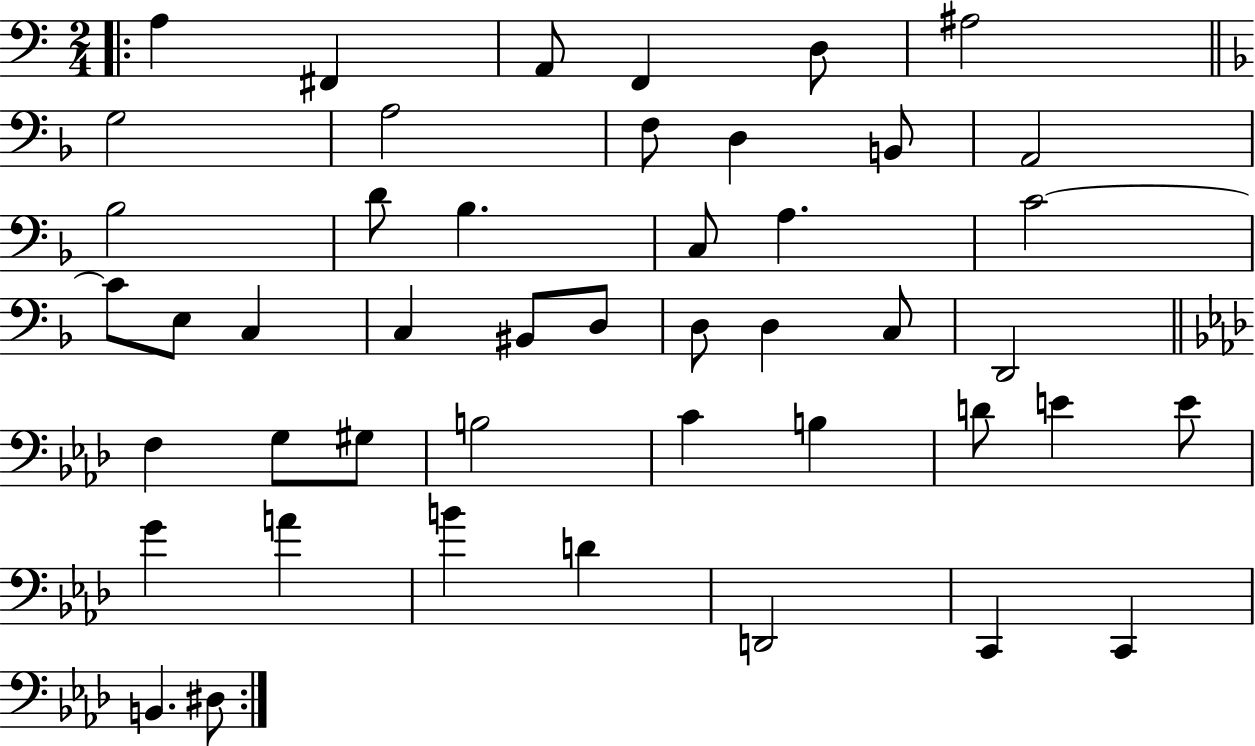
{
  \clef bass
  \numericTimeSignature
  \time 2/4
  \key c \major
  \repeat volta 2 { \bar ".|:" a4 fis,4 | a,8 f,4 d8 | ais2 | \bar "||" \break \key f \major g2 | a2 | f8 d4 b,8 | a,2 | \break bes2 | d'8 bes4. | c8 a4. | c'2~ | \break c'8 e8 c4 | c4 bis,8 d8 | d8 d4 c8 | d,2 | \break \bar "||" \break \key f \minor f4 g8 gis8 | b2 | c'4 b4 | d'8 e'4 e'8 | \break g'4 a'4 | b'4 d'4 | d,2 | c,4 c,4 | \break b,4. dis8 | }
}